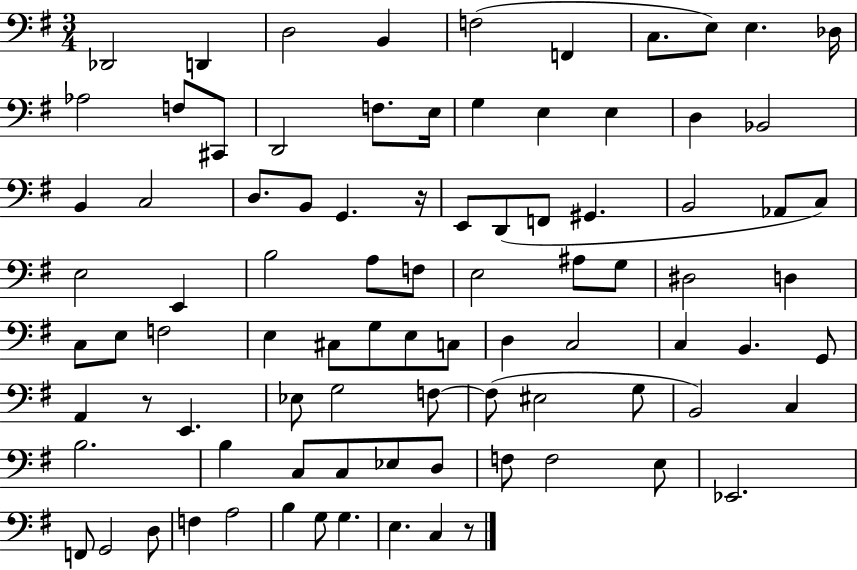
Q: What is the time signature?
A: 3/4